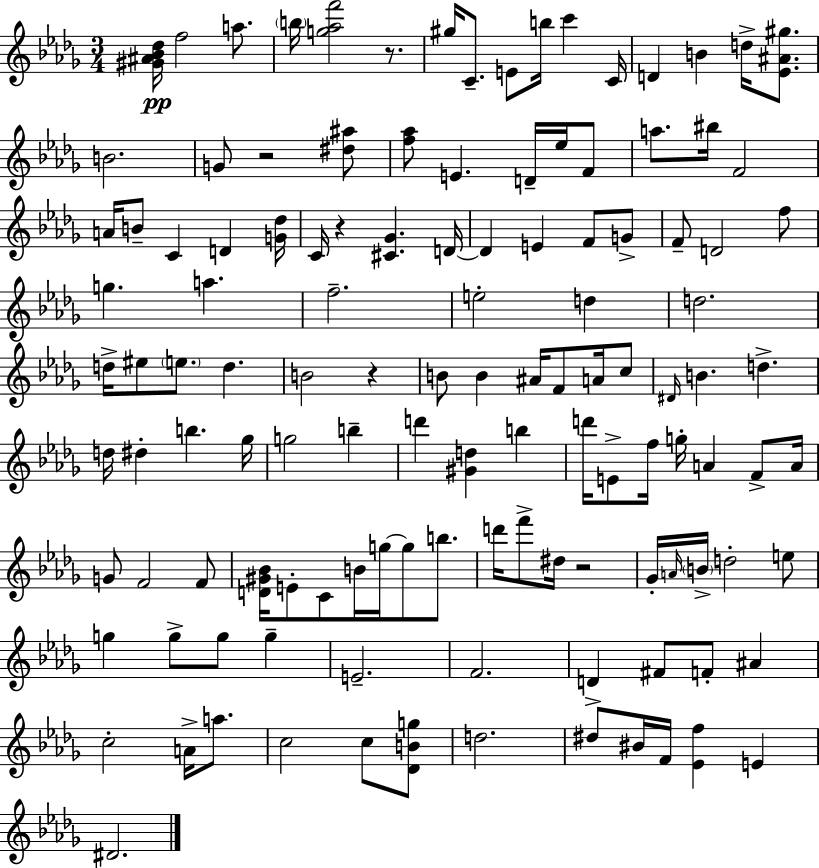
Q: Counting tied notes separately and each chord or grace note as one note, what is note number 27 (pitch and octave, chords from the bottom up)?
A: A4